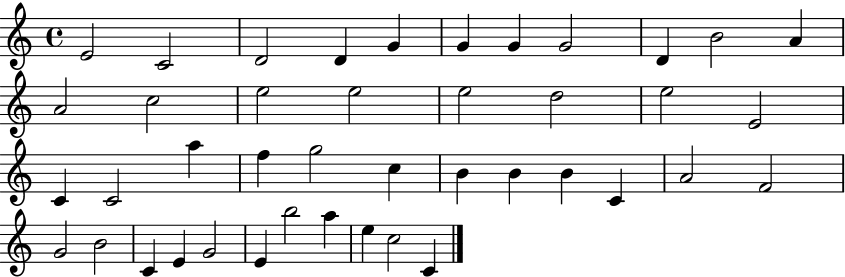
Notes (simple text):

E4/h C4/h D4/h D4/q G4/q G4/q G4/q G4/h D4/q B4/h A4/q A4/h C5/h E5/h E5/h E5/h D5/h E5/h E4/h C4/q C4/h A5/q F5/q G5/h C5/q B4/q B4/q B4/q C4/q A4/h F4/h G4/h B4/h C4/q E4/q G4/h E4/q B5/h A5/q E5/q C5/h C4/q